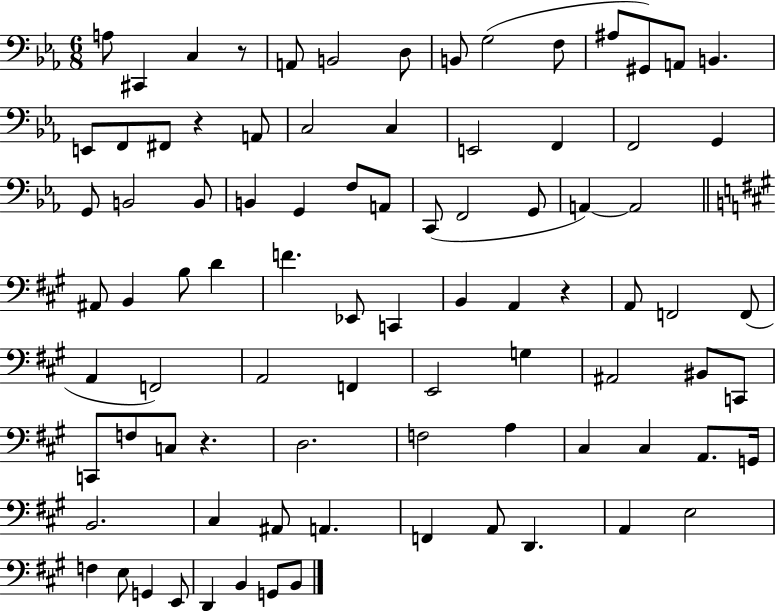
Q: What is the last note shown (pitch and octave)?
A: B2